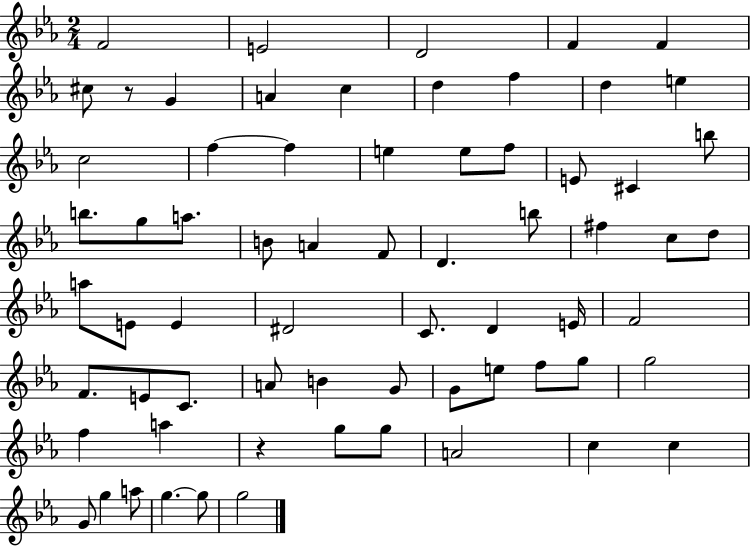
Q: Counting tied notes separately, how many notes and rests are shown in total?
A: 67